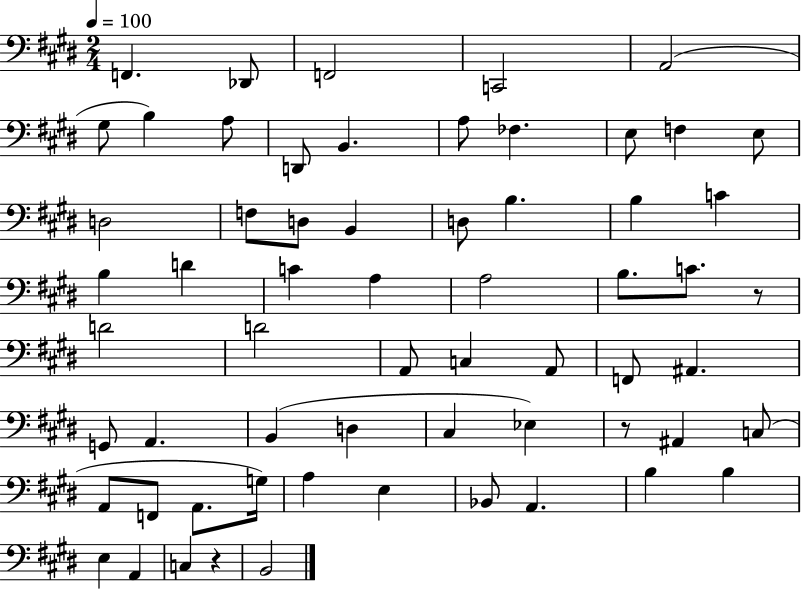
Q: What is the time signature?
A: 2/4